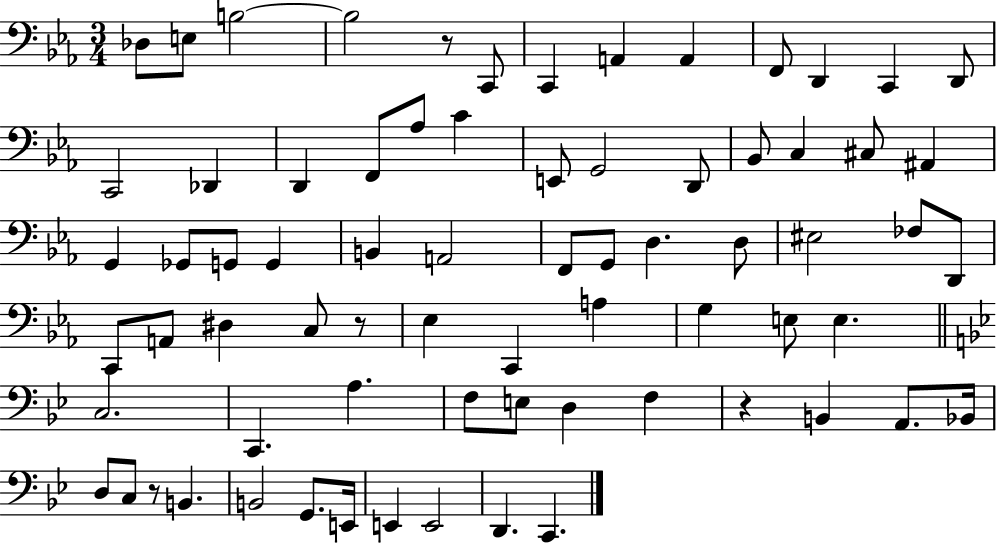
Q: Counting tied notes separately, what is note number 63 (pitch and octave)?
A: G2